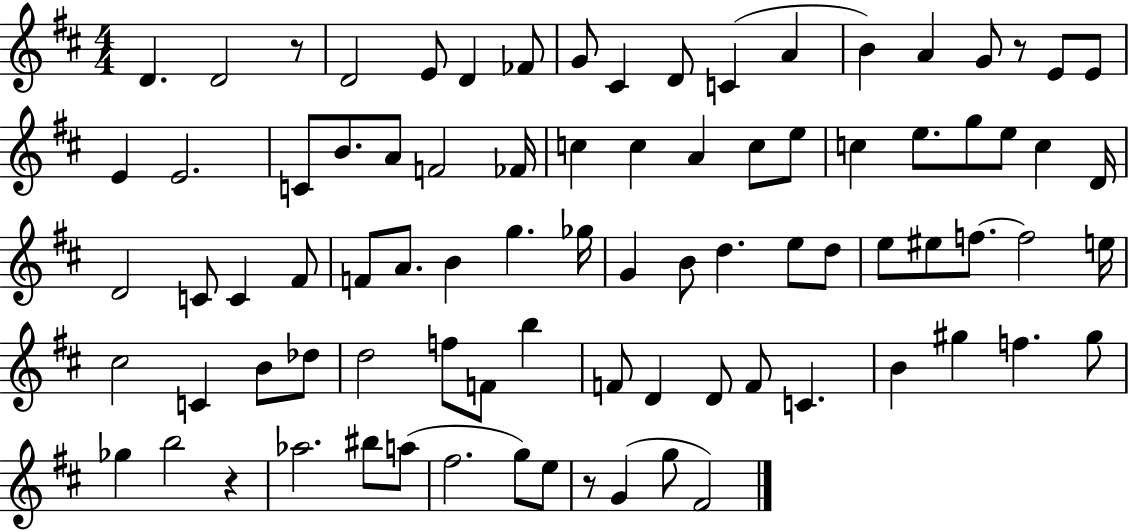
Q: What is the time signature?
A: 4/4